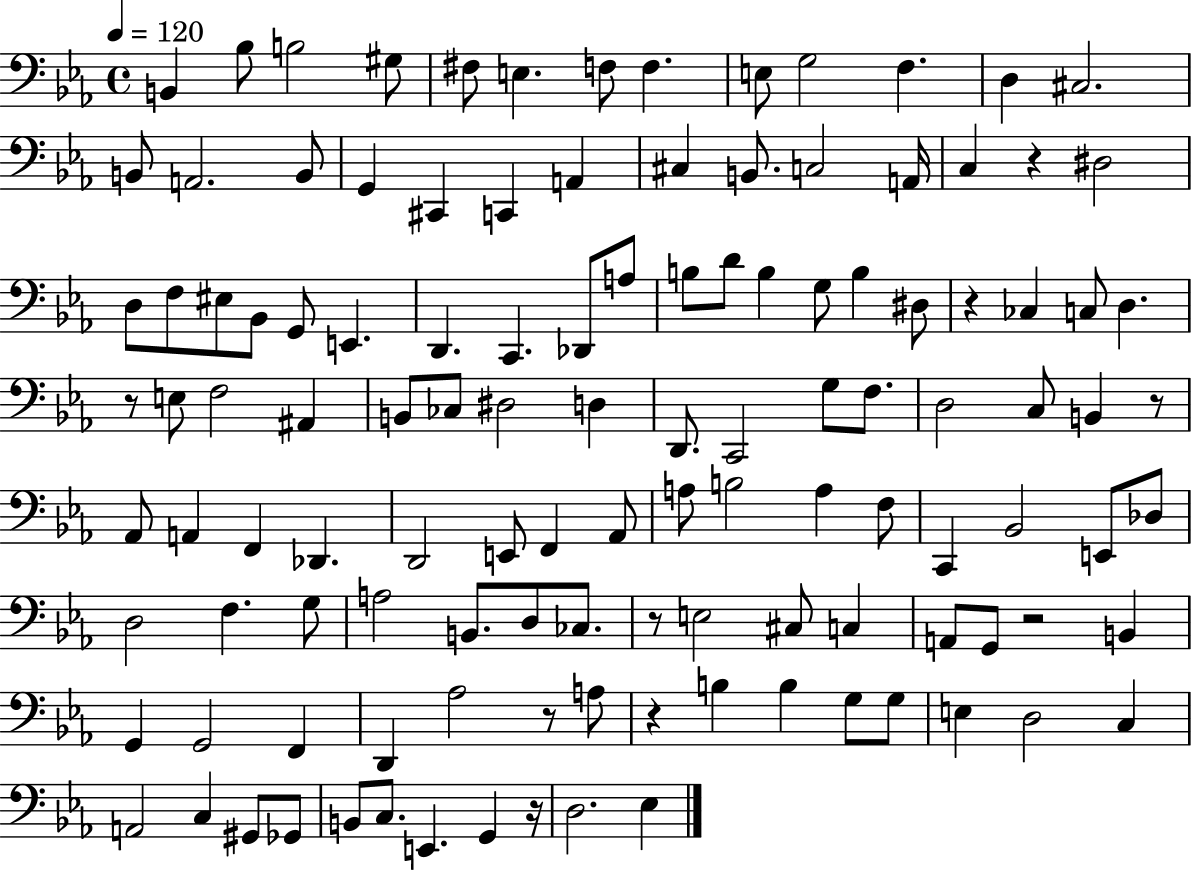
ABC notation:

X:1
T:
M:C
L:1/8
Q:1/4=120
K:Eb clef=bass
=B,,2 _B, =B,4 ^G, | ^F, =E,3 =F, =F,3 | =E, G,4 F,3 | D,2 ^C,6 |
=B,, =A,,6 =B,, | G,,2 ^C,,2 =C,,2 =A,,2 | ^C,2 =B,,3/2 =C,4 =A,,/2 | C,2 z2 ^D,4 |
D, F, ^E, B,, G,, =E,,3 | D,,3 C,,3 _D,, =A, | =B, D =B,2 G, =B,2 ^D, | z2 _C,2 =C, D,3 |
z =E, F,4 ^A,,2 | =B,, _C, ^D,4 =D,2 | D,,3/2 C,,4 G, F,3/2 | D,4 C, =B,,2 z |
A,, =A,,2 F,,2 _D,,3 | D,,4 =E,, F,,2 A,, | =A, =B,4 =A,2 F, | C,,2 B,,4 =E,, _D, |
D,4 F,3 G, | =A,4 =B,,3/2 D, _C,3/2 | z =E,4 ^C, =C,2 | =A,, G,, z4 =B,,2 |
G,,2 G,,4 F,,2 | D,,2 A,4 z =A, | z2 =B,2 =B,2 G, G, | =E,2 D,4 C,2 |
=A,,4 C,2 ^G,, _G,, | =B,, C,3/2 =E,,3 G,,2 z/2 | D,6 E,2 |]